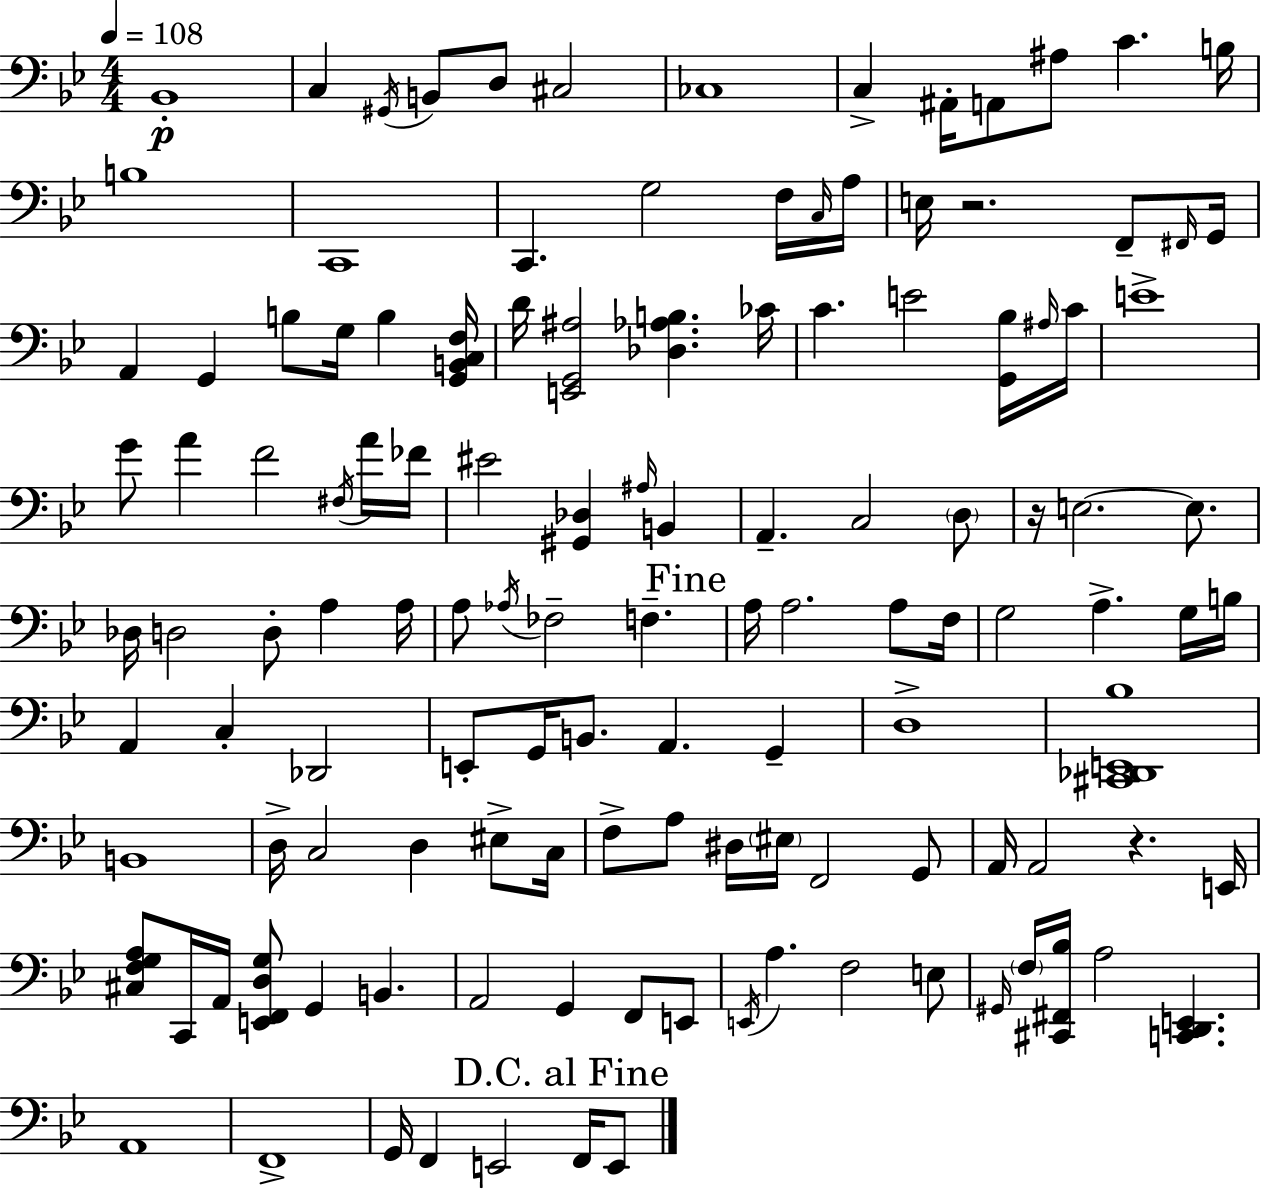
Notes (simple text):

Bb2/w C3/q {G#2/s} B2/e D3/e C#3/h Cb3/w C3/q A#2/s A2/e A#3/e C4/q. B3/s B3/w C2/w C2/q. G3/h F3/s {C3/s} A3/s E3/s R/h. F2/e {F#2/s} G2/s A2/q G2/q B3/e G3/s B3/q [G2,B2,C3,F3]/s D4/s [E2,G2,A#3]/h [Db3,Ab3,B3]/q. Cb4/s C4/q. E4/h [G2,Bb3]/s {A#3/s} C4/s E4/w G4/e A4/q F4/h {F#3/s} A4/s Fb4/s E#4/h [G#2,Db3]/q {A#3/s} B2/q A2/q. C3/h D3/e R/s E3/h. E3/e. Db3/s D3/h D3/e A3/q A3/s A3/e {Ab3/s} Fb3/h F3/q. A3/s A3/h. A3/e F3/s G3/h A3/q. G3/s B3/s A2/q C3/q Db2/h E2/e G2/s B2/e. A2/q. G2/q D3/w [C#2,Db2,E2,Bb3]/w B2/w D3/s C3/h D3/q E#3/e C3/s F3/e A3/e D#3/s E#3/s F2/h G2/e A2/s A2/h R/q. E2/s [C#3,F3,G3,A3]/e C2/s A2/s [E2,F2,D3,G3]/e G2/q B2/q. A2/h G2/q F2/e E2/e {E2/s} A3/q. F3/h E3/e {G#2/s} F3/s [C#2,F#2,Bb3]/s A3/h [C2,D2,E2]/q. A2/w F2/w G2/s F2/q E2/h F2/s E2/e